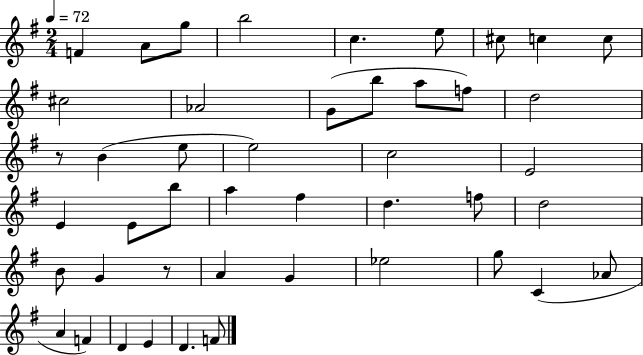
{
  \clef treble
  \numericTimeSignature
  \time 2/4
  \key g \major
  \tempo 4 = 72
  f'4 a'8 g''8 | b''2 | c''4. e''8 | cis''8 c''4 c''8 | \break cis''2 | aes'2 | g'8( b''8 a''8 f''8) | d''2 | \break r8 b'4( e''8 | e''2) | c''2 | e'2 | \break e'4 e'8 b''8 | a''4 fis''4 | d''4. f''8 | d''2 | \break b'8 g'4 r8 | a'4 g'4 | ees''2 | g''8 c'4( aes'8 | \break a'4 f'4) | d'4 e'4 | d'4. f'8 | \bar "|."
}